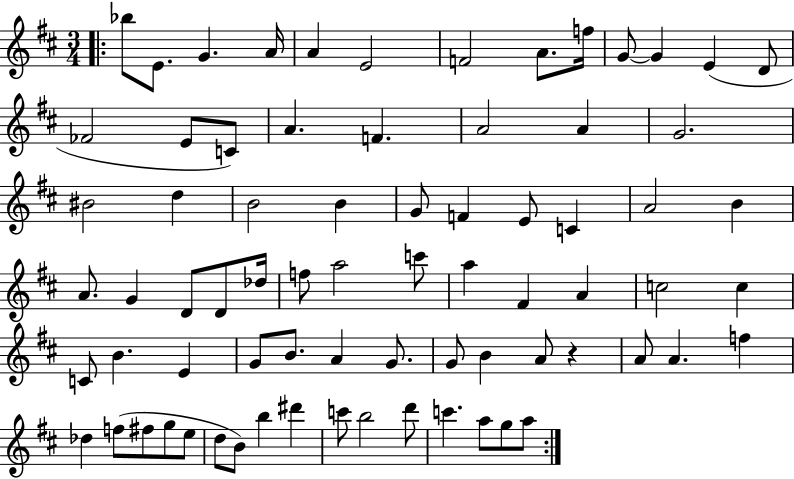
{
  \clef treble
  \numericTimeSignature
  \time 3/4
  \key d \major
  \repeat volta 2 { \bar ".|:" bes''8 e'8. g'4. a'16 | a'4 e'2 | f'2 a'8. f''16 | g'8~ g'4 e'4( d'8 | \break fes'2 e'8 c'8) | a'4. f'4. | a'2 a'4 | g'2. | \break bis'2 d''4 | b'2 b'4 | g'8 f'4 e'8 c'4 | a'2 b'4 | \break a'8. g'4 d'8 d'8 des''16 | f''8 a''2 c'''8 | a''4 fis'4 a'4 | c''2 c''4 | \break c'8 b'4. e'4 | g'8 b'8. a'4 g'8. | g'8 b'4 a'8 r4 | a'8 a'4. f''4 | \break des''4 f''8( fis''8 g''8 e''8 | d''8 b'8) b''4 dis'''4 | c'''8 b''2 d'''8 | c'''4. a''8 g''8 a''8 | \break }
}